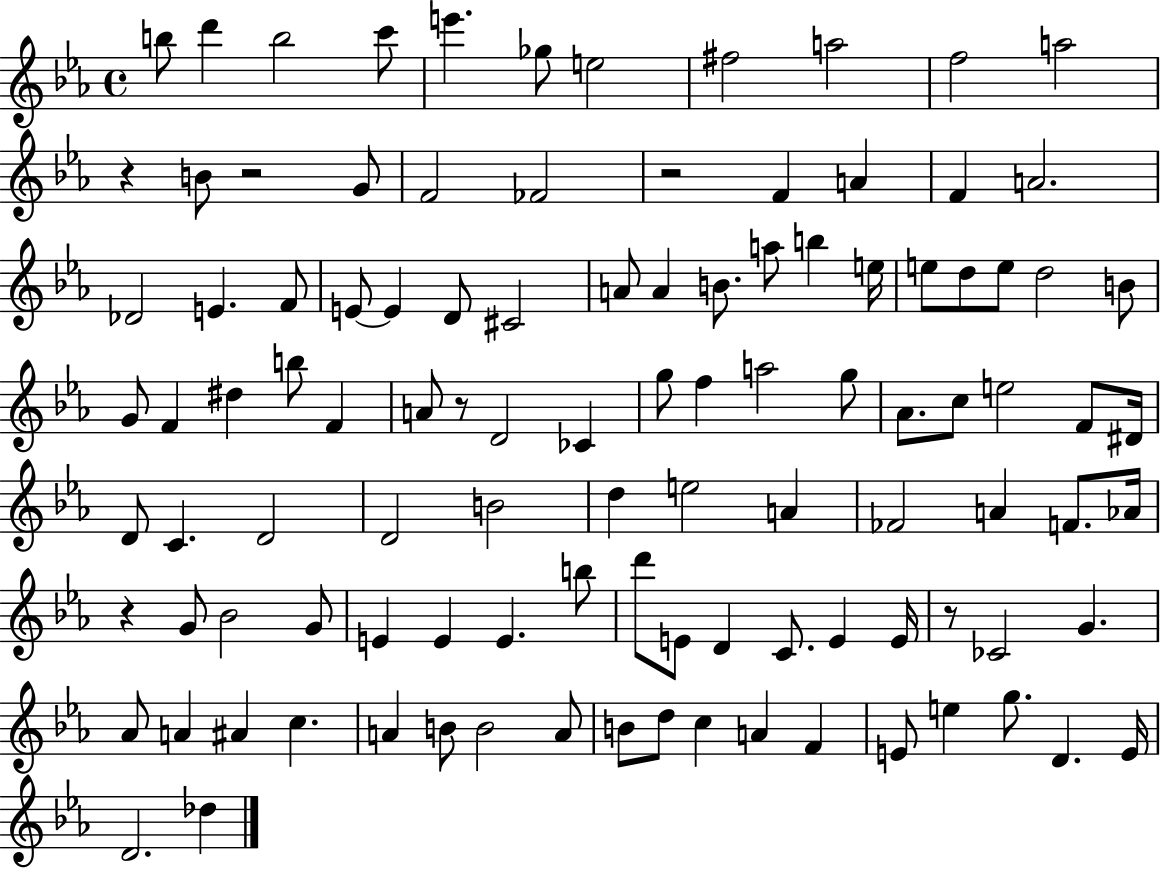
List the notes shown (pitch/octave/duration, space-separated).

B5/e D6/q B5/h C6/e E6/q. Gb5/e E5/h F#5/h A5/h F5/h A5/h R/q B4/e R/h G4/e F4/h Fb4/h R/h F4/q A4/q F4/q A4/h. Db4/h E4/q. F4/e E4/e E4/q D4/e C#4/h A4/e A4/q B4/e. A5/e B5/q E5/s E5/e D5/e E5/e D5/h B4/e G4/e F4/q D#5/q B5/e F4/q A4/e R/e D4/h Cb4/q G5/e F5/q A5/h G5/e Ab4/e. C5/e E5/h F4/e D#4/s D4/e C4/q. D4/h D4/h B4/h D5/q E5/h A4/q Fb4/h A4/q F4/e. Ab4/s R/q G4/e Bb4/h G4/e E4/q E4/q E4/q. B5/e D6/e E4/e D4/q C4/e. E4/q E4/s R/e Cb4/h G4/q. Ab4/e A4/q A#4/q C5/q. A4/q B4/e B4/h A4/e B4/e D5/e C5/q A4/q F4/q E4/e E5/q G5/e. D4/q. E4/s D4/h. Db5/q